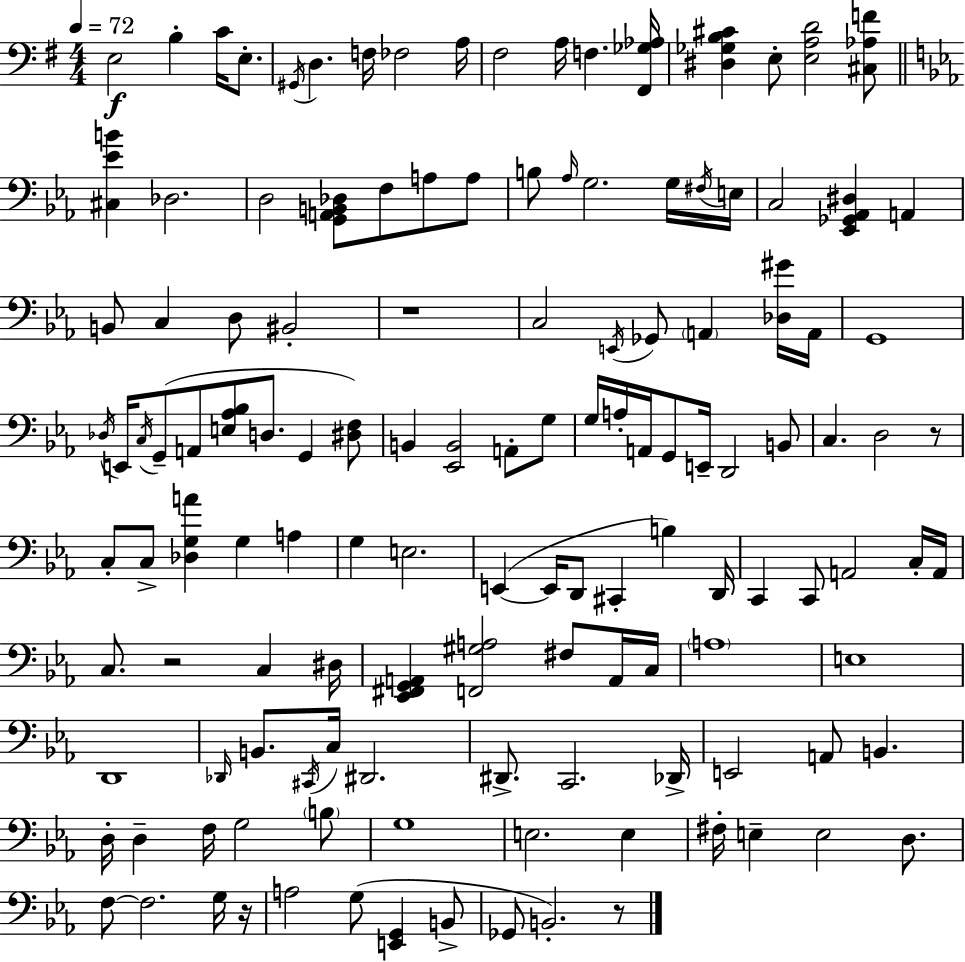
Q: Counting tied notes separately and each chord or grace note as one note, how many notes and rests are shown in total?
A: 132